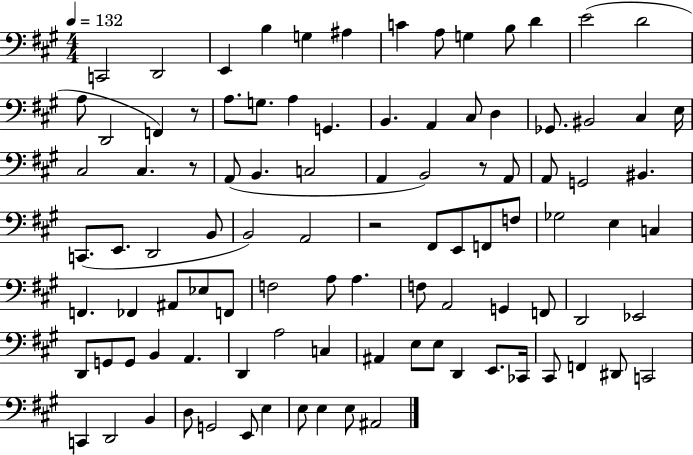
C2/h D2/h E2/q B3/q G3/q A#3/q C4/q A3/e G3/q B3/e D4/q E4/h D4/h A3/e D2/h F2/q R/e A3/e. G3/e. A3/q G2/q. B2/q. A2/q C#3/e D3/q Gb2/e. B#2/h C#3/q E3/s C#3/h C#3/q. R/e A2/e B2/q. C3/h A2/q B2/h R/e A2/e A2/e G2/h B#2/q. C2/e. E2/e. D2/h B2/e B2/h A2/h R/h F#2/e E2/e F2/e F3/e Gb3/h E3/q C3/q F2/q. Fb2/q A#2/e Eb3/e F2/e F3/h A3/e A3/q. F3/e A2/h G2/q F2/e D2/h Eb2/h D2/e G2/e G2/e B2/q A2/q. D2/q A3/h C3/q A#2/q E3/e E3/e D2/q E2/e. Cb2/s C#2/e F2/q D#2/e C2/h C2/q D2/h B2/q D3/e G2/h E2/e E3/q E3/e E3/q E3/e A#2/h